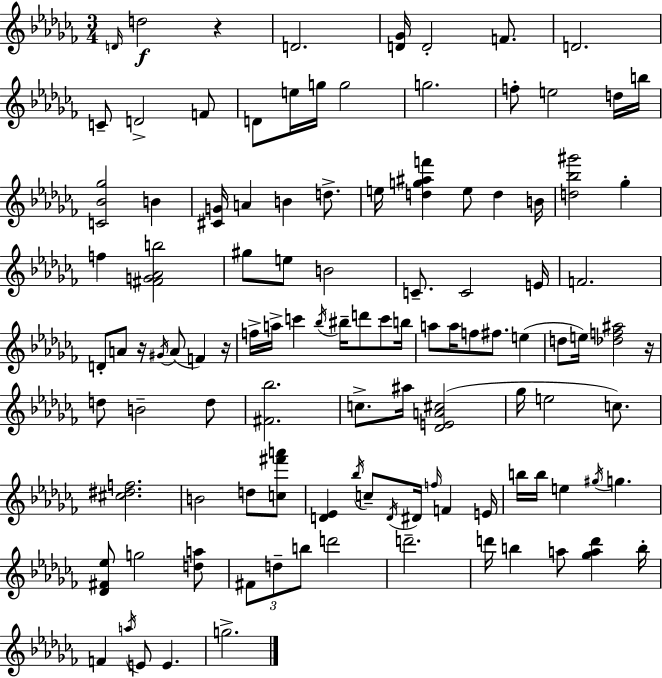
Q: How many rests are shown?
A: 4